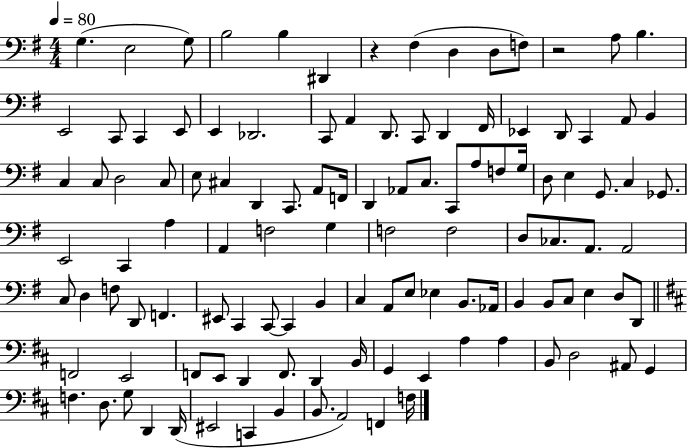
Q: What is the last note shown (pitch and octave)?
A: F3